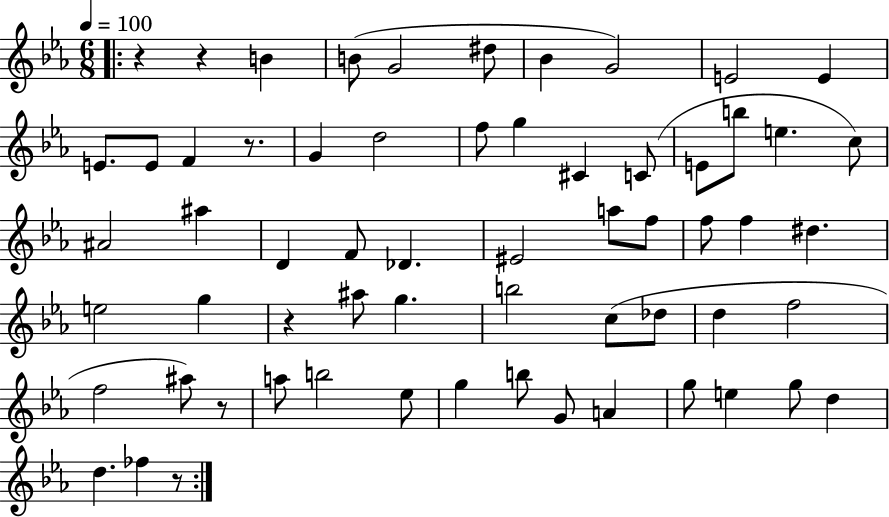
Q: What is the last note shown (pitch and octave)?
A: Fb5